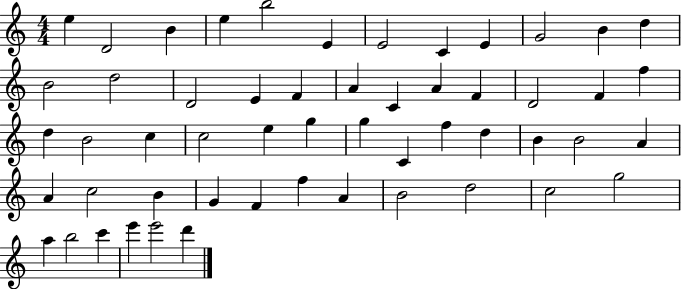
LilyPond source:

{
  \clef treble
  \numericTimeSignature
  \time 4/4
  \key c \major
  e''4 d'2 b'4 | e''4 b''2 e'4 | e'2 c'4 e'4 | g'2 b'4 d''4 | \break b'2 d''2 | d'2 e'4 f'4 | a'4 c'4 a'4 f'4 | d'2 f'4 f''4 | \break d''4 b'2 c''4 | c''2 e''4 g''4 | g''4 c'4 f''4 d''4 | b'4 b'2 a'4 | \break a'4 c''2 b'4 | g'4 f'4 f''4 a'4 | b'2 d''2 | c''2 g''2 | \break a''4 b''2 c'''4 | e'''4 e'''2 d'''4 | \bar "|."
}